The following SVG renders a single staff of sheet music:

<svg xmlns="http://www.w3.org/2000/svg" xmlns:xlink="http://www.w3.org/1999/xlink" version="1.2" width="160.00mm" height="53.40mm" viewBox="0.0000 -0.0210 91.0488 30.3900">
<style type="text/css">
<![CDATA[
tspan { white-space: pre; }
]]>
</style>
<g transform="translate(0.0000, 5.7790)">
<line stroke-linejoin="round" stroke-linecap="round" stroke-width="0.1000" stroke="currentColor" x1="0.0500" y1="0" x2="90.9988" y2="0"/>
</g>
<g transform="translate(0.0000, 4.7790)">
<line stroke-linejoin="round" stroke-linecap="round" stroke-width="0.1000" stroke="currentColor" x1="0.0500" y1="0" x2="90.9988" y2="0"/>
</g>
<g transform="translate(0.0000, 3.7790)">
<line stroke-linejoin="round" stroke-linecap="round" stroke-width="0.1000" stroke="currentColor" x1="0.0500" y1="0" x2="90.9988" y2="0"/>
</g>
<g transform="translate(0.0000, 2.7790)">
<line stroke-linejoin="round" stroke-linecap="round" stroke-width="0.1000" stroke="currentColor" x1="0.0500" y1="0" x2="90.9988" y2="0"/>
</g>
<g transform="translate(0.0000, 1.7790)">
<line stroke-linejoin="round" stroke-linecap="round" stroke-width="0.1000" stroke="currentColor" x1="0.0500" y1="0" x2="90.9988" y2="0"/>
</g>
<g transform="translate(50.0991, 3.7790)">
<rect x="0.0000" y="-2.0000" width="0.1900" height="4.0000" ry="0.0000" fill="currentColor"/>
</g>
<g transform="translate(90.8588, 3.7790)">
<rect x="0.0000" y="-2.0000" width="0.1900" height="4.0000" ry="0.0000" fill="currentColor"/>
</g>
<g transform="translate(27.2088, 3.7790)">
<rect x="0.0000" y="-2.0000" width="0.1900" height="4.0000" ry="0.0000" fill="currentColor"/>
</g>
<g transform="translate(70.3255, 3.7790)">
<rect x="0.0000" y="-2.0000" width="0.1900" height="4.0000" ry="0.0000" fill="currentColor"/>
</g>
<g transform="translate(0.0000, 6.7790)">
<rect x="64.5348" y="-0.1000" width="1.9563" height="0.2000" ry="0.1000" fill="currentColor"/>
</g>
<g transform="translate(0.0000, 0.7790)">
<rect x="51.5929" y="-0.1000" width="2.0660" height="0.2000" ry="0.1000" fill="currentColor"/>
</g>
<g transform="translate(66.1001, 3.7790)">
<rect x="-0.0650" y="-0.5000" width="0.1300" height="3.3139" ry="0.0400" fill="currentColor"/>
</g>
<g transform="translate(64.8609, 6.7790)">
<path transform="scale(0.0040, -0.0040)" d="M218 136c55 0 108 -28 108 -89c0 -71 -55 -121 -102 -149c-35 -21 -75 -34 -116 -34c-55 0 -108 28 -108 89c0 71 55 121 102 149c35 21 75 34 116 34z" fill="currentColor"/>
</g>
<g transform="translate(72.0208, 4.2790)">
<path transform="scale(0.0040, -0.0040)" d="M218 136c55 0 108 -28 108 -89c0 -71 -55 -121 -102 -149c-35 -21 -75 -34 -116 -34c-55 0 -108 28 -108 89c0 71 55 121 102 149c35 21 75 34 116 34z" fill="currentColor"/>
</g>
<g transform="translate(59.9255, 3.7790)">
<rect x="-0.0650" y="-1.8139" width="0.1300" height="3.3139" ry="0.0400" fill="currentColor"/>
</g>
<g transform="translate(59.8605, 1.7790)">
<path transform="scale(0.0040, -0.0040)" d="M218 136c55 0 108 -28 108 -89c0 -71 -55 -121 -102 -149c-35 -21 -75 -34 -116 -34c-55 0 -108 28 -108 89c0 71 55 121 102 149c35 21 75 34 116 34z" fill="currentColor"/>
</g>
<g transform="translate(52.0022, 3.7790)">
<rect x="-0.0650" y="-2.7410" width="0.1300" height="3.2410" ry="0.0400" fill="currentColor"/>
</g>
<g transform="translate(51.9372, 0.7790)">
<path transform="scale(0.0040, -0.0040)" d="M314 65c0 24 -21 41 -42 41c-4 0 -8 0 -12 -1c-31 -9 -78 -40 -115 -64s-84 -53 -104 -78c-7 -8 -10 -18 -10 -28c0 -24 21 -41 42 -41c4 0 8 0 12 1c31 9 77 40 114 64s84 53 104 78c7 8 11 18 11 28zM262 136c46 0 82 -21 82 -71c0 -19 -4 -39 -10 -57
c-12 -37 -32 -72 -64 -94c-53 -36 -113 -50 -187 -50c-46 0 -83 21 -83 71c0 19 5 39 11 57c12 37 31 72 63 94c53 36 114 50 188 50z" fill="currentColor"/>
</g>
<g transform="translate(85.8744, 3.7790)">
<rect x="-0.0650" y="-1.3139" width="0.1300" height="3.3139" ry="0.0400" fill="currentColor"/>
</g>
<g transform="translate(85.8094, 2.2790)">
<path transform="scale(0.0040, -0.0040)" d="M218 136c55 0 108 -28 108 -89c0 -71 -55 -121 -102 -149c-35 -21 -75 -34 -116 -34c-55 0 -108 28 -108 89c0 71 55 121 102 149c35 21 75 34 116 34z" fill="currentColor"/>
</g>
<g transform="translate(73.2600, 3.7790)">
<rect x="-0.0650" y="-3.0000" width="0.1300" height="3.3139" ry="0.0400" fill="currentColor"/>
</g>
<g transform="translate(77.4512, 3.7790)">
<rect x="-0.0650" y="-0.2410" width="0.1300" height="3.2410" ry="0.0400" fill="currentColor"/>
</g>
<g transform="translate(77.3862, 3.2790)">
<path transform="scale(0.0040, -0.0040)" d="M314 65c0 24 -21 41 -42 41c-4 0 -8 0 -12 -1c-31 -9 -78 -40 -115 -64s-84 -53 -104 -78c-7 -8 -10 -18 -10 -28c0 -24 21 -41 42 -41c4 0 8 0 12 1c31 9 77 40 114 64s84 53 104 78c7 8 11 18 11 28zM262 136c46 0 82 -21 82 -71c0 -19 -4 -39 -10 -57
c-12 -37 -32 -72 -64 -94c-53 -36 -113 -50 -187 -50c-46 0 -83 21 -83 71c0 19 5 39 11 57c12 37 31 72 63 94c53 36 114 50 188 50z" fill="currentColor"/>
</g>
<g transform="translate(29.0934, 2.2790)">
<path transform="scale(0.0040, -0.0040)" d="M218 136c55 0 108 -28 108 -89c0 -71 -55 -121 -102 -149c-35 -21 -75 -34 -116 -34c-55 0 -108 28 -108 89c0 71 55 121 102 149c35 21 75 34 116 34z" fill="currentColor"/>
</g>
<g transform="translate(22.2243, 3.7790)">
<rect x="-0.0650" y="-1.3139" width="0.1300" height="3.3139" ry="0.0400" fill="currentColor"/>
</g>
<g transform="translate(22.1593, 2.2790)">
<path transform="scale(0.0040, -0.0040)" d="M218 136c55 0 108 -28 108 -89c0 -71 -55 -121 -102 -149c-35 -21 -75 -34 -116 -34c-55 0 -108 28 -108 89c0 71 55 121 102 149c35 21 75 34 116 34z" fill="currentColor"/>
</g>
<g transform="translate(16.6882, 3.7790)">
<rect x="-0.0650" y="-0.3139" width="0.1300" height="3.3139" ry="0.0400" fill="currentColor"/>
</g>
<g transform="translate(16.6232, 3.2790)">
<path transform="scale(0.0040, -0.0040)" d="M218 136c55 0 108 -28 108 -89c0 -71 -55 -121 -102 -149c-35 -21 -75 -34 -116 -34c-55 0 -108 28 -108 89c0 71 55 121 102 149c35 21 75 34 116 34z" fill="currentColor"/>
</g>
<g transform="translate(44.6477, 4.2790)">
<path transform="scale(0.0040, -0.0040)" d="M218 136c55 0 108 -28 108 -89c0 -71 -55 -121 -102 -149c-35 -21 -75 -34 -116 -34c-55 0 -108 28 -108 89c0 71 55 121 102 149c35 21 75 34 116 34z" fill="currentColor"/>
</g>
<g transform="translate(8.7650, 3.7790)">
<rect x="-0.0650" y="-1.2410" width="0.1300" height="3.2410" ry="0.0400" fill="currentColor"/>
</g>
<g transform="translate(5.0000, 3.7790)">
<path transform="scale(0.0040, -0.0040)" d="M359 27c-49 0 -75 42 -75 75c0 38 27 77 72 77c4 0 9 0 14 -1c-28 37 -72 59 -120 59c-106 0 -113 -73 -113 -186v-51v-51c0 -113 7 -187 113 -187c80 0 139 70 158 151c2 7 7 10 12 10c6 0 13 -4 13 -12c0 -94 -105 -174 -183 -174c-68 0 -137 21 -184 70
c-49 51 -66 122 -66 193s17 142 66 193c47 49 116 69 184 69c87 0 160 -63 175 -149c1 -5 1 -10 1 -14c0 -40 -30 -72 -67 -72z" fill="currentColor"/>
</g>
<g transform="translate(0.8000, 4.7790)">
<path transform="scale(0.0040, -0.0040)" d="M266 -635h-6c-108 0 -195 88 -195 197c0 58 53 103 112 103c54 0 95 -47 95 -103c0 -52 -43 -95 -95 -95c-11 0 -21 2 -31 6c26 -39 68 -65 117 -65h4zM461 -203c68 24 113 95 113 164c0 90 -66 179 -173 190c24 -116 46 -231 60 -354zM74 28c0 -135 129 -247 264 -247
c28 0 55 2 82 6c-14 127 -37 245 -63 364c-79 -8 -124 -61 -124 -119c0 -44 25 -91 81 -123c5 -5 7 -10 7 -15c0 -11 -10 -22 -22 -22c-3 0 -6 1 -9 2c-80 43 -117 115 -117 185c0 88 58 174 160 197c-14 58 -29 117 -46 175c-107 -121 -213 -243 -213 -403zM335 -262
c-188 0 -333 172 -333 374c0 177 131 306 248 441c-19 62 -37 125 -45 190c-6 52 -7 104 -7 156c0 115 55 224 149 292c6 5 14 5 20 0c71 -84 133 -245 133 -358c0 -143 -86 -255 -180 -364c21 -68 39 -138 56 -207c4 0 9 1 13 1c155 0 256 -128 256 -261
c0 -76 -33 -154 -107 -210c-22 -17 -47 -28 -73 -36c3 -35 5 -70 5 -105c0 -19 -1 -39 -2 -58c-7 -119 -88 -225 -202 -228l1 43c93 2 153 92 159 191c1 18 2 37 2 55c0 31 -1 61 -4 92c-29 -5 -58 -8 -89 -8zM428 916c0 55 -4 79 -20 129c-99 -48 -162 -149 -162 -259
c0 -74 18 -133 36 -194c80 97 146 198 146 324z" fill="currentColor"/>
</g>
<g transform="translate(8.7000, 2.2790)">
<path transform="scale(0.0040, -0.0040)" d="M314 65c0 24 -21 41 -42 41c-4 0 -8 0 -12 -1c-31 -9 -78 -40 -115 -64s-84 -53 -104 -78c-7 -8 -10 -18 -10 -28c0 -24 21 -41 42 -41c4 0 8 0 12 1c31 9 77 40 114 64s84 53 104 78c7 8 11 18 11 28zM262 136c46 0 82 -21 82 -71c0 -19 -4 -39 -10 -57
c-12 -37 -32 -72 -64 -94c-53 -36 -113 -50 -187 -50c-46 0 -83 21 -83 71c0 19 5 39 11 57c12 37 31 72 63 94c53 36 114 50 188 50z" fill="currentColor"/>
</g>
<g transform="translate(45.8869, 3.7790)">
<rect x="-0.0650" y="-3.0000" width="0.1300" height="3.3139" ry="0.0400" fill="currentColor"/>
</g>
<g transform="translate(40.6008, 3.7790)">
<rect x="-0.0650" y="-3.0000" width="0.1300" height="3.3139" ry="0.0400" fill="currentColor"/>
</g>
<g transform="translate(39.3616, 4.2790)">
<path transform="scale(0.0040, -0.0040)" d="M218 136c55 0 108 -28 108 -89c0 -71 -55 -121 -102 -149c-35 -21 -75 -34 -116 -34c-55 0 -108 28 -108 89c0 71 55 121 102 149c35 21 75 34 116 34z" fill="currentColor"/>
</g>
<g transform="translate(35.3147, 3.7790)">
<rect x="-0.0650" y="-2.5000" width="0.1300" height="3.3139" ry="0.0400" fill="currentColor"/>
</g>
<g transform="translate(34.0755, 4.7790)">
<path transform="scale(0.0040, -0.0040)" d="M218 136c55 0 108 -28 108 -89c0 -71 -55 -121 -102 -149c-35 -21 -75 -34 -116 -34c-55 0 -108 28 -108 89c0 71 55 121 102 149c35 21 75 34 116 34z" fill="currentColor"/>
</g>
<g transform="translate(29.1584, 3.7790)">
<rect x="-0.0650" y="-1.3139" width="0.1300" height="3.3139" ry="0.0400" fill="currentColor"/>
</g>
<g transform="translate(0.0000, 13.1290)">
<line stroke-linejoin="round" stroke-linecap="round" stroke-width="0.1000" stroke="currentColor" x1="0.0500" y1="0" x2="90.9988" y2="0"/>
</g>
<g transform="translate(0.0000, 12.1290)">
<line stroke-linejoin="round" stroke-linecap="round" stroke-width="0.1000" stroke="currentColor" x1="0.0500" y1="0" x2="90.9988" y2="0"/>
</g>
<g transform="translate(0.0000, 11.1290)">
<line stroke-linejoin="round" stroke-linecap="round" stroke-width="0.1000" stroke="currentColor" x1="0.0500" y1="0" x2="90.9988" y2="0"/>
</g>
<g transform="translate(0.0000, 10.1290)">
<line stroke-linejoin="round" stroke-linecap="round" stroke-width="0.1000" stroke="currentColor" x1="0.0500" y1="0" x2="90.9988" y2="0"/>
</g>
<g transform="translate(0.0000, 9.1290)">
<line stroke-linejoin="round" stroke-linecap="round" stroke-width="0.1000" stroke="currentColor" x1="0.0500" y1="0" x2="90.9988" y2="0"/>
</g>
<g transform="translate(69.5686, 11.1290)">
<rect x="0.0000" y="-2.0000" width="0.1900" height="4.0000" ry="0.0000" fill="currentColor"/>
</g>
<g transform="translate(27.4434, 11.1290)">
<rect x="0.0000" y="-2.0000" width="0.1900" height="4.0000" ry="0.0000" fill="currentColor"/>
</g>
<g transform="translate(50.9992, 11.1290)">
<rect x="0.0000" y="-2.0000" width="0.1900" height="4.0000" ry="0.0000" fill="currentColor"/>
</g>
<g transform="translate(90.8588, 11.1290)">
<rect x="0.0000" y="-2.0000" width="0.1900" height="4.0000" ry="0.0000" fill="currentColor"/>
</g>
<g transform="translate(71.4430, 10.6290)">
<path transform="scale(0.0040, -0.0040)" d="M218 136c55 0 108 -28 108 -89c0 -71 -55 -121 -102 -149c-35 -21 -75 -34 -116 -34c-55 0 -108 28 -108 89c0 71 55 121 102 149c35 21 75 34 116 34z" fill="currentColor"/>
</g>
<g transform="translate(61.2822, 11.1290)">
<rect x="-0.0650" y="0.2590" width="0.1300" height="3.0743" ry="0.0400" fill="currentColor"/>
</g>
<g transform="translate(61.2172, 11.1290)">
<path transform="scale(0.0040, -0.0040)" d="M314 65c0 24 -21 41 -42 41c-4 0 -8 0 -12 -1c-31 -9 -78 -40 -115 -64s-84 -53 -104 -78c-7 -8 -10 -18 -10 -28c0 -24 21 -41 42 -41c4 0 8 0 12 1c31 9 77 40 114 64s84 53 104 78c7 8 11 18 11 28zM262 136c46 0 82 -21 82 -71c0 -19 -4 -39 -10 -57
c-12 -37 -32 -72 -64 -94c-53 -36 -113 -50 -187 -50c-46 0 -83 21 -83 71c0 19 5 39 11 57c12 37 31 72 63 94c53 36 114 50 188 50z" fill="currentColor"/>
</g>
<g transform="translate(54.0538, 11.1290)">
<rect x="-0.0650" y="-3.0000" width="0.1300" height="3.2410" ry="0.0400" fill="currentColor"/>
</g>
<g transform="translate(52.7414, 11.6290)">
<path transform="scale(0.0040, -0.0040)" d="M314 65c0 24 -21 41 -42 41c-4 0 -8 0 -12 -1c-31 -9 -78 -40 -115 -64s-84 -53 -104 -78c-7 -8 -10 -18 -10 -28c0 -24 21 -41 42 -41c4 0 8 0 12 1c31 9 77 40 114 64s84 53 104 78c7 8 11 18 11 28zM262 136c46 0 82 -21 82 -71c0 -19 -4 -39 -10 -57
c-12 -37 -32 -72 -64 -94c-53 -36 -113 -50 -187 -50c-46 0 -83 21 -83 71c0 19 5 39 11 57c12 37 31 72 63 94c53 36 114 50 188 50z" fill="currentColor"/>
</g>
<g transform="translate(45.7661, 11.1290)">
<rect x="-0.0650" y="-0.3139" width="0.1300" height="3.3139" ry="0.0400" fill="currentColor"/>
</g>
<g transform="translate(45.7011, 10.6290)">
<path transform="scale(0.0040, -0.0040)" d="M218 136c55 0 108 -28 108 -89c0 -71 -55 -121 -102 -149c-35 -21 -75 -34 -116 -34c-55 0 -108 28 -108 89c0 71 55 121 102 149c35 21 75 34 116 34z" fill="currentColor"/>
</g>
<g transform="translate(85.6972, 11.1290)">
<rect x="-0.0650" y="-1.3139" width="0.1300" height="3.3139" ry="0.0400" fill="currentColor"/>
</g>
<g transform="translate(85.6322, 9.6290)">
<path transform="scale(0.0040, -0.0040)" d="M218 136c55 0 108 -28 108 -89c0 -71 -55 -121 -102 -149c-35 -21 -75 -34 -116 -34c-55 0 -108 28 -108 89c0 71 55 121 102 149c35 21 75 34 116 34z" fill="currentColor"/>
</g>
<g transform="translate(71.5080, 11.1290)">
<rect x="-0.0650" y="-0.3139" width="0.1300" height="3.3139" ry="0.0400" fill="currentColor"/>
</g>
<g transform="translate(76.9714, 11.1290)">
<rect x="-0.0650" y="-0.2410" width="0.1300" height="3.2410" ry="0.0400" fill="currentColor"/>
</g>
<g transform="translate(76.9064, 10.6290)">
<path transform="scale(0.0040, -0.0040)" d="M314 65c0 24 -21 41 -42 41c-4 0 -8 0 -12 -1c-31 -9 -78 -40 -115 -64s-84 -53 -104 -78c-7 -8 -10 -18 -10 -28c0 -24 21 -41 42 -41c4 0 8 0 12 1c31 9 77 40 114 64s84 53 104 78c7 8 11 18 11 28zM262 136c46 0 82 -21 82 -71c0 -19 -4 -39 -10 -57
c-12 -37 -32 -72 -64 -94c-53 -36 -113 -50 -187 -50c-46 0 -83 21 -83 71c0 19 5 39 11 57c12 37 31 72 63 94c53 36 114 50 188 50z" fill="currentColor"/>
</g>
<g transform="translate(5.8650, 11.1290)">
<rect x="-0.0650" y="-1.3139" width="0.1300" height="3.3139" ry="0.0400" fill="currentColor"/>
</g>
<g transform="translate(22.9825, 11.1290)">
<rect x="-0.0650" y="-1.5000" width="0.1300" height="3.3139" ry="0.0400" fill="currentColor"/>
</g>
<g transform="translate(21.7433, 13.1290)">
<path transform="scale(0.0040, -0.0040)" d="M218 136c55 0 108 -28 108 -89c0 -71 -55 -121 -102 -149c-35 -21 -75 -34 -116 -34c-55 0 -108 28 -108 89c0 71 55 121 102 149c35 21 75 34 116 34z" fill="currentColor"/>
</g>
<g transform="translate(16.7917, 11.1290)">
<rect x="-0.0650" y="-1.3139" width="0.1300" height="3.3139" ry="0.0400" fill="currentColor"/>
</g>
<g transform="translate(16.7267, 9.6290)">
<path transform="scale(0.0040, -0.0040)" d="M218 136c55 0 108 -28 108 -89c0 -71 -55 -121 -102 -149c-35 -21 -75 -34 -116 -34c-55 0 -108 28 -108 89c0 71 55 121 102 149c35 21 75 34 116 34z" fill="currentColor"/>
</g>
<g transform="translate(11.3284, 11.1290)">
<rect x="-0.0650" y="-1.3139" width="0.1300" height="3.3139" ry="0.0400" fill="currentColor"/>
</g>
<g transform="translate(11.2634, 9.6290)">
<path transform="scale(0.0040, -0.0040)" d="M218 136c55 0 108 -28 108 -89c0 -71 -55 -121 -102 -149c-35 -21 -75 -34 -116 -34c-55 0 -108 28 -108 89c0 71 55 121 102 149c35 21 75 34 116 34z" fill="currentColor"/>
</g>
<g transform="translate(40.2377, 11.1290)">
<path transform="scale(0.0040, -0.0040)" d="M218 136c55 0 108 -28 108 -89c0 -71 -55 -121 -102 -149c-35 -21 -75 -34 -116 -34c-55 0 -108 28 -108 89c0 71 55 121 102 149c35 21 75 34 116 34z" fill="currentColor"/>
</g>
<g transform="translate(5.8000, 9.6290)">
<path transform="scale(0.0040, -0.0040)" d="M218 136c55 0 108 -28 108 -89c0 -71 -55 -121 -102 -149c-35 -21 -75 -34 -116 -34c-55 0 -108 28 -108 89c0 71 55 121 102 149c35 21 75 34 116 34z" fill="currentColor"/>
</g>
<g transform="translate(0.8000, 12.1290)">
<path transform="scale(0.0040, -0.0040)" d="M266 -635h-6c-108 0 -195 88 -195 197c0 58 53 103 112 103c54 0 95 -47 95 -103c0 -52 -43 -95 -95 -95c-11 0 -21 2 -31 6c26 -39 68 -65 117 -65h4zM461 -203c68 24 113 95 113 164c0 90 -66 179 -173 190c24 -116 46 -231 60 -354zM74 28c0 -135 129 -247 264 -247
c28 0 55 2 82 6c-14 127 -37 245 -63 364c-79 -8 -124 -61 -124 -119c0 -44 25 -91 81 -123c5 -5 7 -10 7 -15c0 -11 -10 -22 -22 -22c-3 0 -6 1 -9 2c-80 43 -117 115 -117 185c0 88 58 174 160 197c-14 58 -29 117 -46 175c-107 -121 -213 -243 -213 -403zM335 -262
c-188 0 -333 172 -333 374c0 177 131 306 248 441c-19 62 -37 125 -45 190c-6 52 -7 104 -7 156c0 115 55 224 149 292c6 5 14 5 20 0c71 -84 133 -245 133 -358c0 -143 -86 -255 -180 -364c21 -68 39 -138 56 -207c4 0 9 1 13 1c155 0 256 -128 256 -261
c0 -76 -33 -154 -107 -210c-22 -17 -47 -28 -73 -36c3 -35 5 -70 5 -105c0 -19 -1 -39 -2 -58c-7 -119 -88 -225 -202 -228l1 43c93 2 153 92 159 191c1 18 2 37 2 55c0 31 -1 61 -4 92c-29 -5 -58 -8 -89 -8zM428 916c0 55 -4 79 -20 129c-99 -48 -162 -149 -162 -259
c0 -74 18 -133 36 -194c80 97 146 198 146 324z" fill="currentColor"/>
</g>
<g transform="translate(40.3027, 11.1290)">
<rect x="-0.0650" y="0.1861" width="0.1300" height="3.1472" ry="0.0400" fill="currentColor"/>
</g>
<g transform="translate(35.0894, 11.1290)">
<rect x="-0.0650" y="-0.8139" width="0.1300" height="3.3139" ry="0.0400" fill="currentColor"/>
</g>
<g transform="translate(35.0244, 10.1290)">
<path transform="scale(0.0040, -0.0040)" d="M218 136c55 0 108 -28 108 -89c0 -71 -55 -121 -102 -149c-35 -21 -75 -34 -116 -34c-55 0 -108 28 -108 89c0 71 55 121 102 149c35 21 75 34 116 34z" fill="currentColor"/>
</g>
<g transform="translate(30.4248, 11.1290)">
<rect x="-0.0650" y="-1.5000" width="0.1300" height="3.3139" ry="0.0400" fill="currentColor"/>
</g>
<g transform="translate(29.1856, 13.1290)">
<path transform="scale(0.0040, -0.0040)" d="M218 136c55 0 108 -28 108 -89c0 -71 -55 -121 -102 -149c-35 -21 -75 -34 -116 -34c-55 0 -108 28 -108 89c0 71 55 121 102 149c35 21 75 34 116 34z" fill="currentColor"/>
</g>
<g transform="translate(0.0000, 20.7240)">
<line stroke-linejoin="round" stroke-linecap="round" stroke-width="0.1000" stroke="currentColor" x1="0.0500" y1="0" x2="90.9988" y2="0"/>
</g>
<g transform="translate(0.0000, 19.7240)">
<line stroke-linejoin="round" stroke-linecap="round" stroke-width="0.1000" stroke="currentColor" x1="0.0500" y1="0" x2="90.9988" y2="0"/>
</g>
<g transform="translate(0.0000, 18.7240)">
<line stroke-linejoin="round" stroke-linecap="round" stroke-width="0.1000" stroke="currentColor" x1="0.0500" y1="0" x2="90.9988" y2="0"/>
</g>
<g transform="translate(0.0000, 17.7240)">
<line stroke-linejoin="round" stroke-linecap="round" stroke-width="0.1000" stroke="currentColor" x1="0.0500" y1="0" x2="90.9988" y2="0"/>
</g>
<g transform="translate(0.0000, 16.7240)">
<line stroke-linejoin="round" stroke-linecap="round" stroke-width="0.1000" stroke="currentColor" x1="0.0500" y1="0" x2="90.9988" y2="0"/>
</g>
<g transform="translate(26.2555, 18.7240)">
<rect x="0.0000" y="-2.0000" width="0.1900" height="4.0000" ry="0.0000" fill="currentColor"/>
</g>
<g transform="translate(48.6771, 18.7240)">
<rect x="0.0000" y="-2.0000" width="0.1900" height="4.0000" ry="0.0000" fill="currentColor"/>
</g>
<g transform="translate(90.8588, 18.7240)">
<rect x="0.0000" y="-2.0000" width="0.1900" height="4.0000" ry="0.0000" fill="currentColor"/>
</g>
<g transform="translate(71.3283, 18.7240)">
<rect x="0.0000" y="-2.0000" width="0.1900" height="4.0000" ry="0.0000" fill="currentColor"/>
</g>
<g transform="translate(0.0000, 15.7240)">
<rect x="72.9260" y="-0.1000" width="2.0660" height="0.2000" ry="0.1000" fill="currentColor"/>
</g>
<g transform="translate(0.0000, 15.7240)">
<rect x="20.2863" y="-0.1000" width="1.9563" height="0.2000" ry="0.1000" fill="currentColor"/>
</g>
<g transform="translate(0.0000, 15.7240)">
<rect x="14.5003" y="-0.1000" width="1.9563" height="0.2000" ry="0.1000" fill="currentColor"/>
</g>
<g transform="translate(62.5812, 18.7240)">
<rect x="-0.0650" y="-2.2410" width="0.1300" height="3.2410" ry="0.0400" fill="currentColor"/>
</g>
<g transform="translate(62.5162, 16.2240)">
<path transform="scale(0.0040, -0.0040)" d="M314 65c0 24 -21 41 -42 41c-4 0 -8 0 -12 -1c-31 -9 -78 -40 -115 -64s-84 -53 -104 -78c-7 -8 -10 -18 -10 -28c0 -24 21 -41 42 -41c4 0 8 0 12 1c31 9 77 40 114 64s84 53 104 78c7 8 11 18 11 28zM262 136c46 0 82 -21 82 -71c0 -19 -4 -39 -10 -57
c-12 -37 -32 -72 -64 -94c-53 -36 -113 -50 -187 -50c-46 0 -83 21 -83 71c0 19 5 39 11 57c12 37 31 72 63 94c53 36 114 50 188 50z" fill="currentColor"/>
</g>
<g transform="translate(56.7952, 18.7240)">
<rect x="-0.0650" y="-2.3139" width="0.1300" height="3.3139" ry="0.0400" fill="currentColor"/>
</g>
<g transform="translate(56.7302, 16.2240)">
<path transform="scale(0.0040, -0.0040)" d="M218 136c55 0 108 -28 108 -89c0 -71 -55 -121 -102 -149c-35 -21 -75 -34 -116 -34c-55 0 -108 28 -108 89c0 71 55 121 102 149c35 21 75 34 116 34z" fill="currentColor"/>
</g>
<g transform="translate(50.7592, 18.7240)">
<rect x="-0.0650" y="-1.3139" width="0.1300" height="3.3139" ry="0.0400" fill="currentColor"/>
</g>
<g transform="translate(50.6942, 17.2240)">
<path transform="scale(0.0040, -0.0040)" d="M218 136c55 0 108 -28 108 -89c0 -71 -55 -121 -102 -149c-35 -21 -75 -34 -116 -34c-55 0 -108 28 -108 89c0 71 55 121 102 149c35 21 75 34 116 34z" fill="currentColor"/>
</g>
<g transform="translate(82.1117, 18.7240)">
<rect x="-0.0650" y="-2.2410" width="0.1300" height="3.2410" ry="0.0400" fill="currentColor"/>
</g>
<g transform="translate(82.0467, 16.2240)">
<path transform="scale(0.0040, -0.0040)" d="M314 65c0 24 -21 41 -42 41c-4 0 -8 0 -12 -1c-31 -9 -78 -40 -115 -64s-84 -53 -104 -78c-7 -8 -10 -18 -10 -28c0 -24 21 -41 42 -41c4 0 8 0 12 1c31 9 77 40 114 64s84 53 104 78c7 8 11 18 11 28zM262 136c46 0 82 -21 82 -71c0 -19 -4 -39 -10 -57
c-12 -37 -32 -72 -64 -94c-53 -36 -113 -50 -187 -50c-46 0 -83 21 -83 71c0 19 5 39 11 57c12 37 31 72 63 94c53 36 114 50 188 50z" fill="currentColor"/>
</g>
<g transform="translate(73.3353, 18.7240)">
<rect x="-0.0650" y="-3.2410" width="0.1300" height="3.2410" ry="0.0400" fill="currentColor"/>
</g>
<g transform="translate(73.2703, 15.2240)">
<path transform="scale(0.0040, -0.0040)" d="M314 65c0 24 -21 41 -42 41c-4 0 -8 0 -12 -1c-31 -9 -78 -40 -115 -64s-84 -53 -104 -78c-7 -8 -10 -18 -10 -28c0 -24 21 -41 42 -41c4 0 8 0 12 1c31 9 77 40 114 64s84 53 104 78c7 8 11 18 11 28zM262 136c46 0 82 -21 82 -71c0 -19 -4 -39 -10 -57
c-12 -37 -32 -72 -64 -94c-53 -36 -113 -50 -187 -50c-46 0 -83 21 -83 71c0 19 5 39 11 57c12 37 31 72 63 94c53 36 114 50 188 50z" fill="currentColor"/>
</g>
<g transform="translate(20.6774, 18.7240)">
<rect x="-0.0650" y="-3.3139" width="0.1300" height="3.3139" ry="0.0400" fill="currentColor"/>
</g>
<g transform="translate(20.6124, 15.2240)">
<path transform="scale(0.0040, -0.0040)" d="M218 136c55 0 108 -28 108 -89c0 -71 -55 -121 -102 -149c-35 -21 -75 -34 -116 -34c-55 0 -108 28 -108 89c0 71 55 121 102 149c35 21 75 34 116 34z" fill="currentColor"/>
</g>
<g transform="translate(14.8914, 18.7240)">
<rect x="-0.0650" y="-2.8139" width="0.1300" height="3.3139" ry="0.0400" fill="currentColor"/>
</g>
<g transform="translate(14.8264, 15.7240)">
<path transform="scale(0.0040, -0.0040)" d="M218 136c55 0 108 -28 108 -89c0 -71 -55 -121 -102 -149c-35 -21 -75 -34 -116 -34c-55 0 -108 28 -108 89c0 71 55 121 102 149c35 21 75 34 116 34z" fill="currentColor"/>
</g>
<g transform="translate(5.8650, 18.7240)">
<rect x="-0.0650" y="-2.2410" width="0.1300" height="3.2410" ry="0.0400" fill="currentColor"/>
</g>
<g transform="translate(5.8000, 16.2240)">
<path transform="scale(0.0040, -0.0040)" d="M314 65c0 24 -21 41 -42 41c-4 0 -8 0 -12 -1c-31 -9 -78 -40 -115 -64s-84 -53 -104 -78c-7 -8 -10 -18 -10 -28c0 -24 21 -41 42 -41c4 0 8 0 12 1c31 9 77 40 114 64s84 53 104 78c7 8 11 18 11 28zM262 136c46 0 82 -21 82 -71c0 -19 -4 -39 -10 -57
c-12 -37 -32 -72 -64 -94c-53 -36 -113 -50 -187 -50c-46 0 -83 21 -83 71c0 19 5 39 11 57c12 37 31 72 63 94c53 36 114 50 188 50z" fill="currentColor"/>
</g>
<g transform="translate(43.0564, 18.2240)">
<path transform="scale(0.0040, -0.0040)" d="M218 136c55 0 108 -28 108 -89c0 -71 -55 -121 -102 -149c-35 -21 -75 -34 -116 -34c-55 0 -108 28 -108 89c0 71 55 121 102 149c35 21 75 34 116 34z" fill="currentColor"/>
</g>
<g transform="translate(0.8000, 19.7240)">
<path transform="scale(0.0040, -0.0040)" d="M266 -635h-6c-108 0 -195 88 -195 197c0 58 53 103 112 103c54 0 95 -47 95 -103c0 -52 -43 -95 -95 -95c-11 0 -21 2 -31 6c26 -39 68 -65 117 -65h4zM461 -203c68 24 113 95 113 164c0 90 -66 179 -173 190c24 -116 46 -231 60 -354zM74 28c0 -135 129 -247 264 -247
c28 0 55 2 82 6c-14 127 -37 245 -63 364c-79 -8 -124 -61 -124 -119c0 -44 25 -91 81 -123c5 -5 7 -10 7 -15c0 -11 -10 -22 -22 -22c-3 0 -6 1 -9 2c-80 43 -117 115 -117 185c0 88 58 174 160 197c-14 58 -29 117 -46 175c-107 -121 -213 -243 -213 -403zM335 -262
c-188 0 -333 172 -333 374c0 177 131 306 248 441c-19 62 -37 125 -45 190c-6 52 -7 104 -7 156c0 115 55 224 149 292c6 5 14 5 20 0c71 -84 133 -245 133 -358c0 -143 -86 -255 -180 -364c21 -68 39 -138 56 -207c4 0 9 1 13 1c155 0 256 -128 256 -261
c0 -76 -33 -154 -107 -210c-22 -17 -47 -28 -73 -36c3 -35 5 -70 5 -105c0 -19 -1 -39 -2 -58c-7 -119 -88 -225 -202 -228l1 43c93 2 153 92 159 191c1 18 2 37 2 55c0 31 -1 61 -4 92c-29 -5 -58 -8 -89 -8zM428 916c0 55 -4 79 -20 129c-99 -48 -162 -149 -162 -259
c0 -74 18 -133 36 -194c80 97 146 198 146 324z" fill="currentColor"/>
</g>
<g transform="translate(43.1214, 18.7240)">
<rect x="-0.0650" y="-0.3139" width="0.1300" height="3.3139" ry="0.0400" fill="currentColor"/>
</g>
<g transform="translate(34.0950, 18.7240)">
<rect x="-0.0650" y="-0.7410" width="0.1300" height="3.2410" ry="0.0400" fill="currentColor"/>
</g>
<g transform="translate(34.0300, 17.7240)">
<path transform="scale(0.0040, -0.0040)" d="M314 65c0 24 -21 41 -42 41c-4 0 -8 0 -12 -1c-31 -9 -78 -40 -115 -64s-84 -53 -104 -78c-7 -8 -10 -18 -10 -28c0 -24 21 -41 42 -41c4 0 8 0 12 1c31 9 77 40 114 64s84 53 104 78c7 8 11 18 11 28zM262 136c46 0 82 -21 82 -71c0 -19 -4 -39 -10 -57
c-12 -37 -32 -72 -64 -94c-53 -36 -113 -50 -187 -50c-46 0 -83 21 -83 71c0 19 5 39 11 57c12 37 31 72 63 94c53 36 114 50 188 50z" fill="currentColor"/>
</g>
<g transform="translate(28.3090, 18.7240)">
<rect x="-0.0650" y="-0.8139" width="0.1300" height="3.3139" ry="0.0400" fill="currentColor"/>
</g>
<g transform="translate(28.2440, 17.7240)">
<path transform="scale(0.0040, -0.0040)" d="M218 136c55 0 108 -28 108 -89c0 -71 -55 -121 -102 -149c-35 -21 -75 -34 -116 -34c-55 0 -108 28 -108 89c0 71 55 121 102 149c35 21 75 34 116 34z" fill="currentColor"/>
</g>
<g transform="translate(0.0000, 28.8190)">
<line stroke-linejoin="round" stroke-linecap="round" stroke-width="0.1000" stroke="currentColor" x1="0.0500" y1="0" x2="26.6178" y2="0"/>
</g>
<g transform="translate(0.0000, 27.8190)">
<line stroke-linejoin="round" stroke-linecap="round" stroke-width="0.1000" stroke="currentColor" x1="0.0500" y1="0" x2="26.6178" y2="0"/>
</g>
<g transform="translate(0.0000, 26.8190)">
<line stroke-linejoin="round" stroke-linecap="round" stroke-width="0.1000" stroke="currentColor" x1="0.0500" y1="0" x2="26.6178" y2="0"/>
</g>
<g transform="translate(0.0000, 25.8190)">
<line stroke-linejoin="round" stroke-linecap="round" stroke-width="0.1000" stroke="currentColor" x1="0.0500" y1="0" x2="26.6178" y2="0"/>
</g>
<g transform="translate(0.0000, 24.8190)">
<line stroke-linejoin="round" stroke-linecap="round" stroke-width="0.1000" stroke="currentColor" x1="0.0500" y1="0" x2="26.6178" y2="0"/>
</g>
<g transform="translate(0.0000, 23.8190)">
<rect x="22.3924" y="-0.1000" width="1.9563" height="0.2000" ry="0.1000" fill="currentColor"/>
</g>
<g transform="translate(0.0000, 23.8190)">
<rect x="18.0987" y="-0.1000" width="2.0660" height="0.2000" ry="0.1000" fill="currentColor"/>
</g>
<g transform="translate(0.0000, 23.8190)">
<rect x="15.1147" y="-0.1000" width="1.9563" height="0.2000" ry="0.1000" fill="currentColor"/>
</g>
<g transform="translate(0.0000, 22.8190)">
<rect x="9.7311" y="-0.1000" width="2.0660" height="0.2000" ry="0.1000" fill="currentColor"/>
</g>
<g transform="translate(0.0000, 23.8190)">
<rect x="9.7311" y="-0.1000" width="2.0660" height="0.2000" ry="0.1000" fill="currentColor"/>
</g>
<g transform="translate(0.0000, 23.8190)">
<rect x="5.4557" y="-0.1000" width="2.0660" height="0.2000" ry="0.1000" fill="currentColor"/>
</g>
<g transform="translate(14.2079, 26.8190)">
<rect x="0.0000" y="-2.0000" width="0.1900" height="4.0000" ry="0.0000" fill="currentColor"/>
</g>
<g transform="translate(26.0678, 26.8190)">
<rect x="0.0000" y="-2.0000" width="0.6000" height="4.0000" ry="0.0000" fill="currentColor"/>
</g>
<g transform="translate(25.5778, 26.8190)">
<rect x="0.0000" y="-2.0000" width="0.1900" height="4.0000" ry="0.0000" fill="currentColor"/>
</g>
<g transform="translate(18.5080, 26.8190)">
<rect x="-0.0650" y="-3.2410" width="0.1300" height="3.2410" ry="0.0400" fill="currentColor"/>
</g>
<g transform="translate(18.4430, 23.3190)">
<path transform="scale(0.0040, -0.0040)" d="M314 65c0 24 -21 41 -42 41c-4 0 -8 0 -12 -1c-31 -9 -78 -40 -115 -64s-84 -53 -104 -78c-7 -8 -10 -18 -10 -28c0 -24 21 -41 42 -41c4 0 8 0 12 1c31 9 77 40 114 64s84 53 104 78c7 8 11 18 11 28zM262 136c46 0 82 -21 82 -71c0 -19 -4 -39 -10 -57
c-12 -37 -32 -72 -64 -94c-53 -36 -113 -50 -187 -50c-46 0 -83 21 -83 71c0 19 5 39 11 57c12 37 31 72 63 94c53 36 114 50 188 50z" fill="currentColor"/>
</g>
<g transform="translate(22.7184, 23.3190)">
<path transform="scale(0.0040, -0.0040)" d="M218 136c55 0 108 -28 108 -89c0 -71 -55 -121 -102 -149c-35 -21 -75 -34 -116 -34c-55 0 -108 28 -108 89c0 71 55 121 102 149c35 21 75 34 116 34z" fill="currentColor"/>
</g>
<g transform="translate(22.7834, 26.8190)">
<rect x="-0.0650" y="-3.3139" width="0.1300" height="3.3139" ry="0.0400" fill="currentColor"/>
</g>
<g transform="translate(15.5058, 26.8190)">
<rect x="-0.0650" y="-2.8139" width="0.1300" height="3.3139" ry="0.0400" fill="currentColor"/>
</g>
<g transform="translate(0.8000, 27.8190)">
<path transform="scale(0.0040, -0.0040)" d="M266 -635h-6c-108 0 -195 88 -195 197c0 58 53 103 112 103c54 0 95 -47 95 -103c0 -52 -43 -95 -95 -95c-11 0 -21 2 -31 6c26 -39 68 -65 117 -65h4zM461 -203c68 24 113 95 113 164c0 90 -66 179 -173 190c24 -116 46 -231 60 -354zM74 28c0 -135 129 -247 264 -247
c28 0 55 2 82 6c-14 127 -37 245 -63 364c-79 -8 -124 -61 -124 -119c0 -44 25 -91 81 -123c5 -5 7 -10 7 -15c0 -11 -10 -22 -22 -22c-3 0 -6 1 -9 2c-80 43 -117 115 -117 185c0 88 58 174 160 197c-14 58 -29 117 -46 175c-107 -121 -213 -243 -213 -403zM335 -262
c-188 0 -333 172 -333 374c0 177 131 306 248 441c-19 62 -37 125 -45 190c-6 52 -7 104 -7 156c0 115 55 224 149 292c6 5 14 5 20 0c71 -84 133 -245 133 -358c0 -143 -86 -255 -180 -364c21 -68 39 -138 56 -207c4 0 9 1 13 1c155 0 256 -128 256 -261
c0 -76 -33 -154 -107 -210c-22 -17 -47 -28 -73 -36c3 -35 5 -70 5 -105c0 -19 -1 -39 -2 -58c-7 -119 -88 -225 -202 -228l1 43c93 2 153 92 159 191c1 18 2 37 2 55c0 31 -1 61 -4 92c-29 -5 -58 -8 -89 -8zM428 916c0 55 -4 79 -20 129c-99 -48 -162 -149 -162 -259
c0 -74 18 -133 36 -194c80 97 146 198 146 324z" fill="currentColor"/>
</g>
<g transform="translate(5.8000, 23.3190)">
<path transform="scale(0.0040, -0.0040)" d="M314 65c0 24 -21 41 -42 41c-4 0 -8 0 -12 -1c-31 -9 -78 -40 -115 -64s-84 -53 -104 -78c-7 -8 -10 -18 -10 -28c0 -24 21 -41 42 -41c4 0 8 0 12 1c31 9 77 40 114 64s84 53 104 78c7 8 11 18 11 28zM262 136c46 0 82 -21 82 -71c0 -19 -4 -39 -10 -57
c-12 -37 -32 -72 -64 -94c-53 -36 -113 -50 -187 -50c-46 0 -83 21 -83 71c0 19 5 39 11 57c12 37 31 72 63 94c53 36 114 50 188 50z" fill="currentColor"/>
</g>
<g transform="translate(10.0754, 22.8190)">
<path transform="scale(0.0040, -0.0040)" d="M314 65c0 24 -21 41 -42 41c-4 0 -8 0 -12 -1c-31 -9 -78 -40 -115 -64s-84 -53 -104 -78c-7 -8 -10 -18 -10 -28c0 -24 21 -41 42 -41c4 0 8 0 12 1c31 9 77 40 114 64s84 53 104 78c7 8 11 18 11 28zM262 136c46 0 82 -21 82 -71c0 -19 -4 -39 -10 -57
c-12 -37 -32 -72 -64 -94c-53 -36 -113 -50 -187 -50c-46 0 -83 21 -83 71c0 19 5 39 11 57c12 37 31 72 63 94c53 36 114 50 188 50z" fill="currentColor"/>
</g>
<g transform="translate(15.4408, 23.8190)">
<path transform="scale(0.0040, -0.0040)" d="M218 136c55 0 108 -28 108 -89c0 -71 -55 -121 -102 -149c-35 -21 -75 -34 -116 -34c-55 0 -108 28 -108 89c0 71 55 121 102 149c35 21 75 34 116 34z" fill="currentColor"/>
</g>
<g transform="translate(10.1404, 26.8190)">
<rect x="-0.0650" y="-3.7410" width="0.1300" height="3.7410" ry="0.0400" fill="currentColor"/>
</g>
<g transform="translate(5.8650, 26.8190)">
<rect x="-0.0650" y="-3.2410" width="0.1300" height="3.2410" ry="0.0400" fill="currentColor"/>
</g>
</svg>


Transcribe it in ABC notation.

X:1
T:
M:C
L:1/8
K:C
e4 c2 e2 | e2 G2 A2 A2 | a4 f2 C2 | A2 c4 e2 |
e2 e2 e2 E2 | E2 d2 B2 c2 | A4 B4 | c2 c4 e2 |
g4 a2 b2 | d2 d4 c2 | e2 g2 g4 | b4 g4 |
b4 c'4 | a2 b4 b2 |]